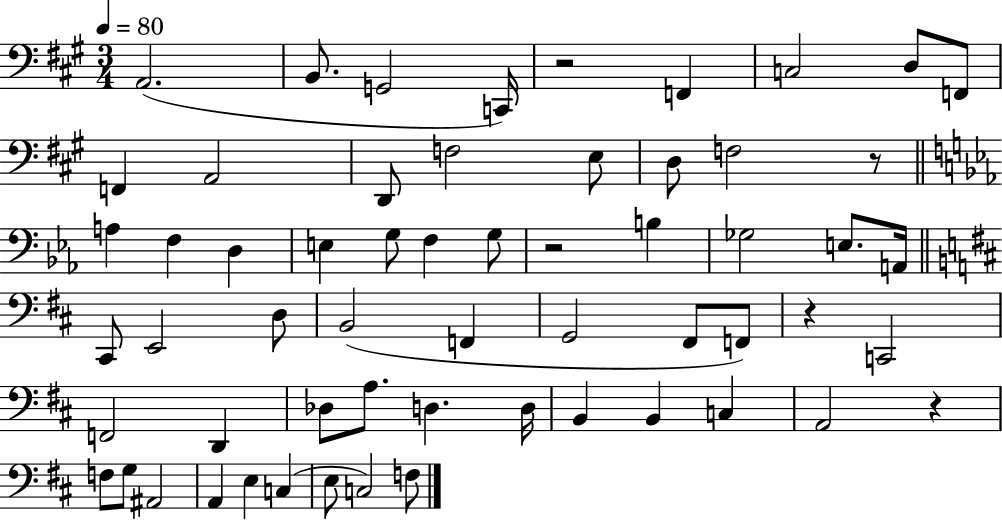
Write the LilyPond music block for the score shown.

{
  \clef bass
  \numericTimeSignature
  \time 3/4
  \key a \major
  \tempo 4 = 80
  a,2.( | b,8. g,2 c,16) | r2 f,4 | c2 d8 f,8 | \break f,4 a,2 | d,8 f2 e8 | d8 f2 r8 | \bar "||" \break \key ees \major a4 f4 d4 | e4 g8 f4 g8 | r2 b4 | ges2 e8. a,16 | \break \bar "||" \break \key d \major cis,8 e,2 d8 | b,2( f,4 | g,2 fis,8 f,8) | r4 c,2 | \break f,2 d,4 | des8 a8. d4. d16 | b,4 b,4 c4 | a,2 r4 | \break f8 g8 ais,2 | a,4 e4 c4( | e8 c2) f8 | \bar "|."
}